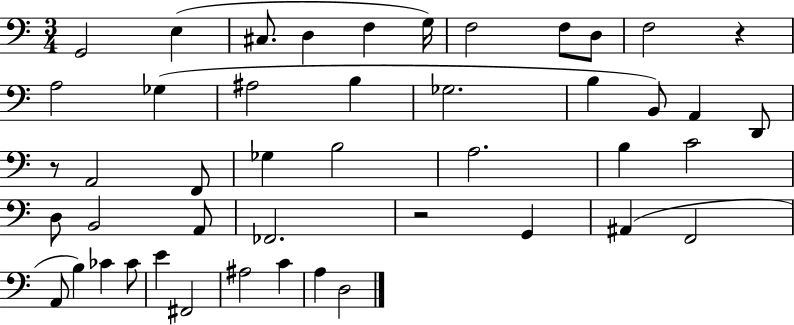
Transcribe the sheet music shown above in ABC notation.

X:1
T:
M:3/4
L:1/8
K:C clef=bass
G,,4 (E,2 | ^C,3/2 D,2 F,2 G,/2) | F,4 F, D, | F,4 z2 |
A,4 (_G,2 | ^A,4 B,2 | _G,6 | B,2 B,,) A,,2 D,, |
z A,,4 F,, | _G,2 B,4 | A,6 | B,2 C4 |
D, B,,4 A,, | _F,,6 | z4 G,,2 | (^A,,2 F,,4 |
A,, B,2) _C2 _C | E2 ^F,,4 | ^A,4 C2 | A,2 D,4 |]